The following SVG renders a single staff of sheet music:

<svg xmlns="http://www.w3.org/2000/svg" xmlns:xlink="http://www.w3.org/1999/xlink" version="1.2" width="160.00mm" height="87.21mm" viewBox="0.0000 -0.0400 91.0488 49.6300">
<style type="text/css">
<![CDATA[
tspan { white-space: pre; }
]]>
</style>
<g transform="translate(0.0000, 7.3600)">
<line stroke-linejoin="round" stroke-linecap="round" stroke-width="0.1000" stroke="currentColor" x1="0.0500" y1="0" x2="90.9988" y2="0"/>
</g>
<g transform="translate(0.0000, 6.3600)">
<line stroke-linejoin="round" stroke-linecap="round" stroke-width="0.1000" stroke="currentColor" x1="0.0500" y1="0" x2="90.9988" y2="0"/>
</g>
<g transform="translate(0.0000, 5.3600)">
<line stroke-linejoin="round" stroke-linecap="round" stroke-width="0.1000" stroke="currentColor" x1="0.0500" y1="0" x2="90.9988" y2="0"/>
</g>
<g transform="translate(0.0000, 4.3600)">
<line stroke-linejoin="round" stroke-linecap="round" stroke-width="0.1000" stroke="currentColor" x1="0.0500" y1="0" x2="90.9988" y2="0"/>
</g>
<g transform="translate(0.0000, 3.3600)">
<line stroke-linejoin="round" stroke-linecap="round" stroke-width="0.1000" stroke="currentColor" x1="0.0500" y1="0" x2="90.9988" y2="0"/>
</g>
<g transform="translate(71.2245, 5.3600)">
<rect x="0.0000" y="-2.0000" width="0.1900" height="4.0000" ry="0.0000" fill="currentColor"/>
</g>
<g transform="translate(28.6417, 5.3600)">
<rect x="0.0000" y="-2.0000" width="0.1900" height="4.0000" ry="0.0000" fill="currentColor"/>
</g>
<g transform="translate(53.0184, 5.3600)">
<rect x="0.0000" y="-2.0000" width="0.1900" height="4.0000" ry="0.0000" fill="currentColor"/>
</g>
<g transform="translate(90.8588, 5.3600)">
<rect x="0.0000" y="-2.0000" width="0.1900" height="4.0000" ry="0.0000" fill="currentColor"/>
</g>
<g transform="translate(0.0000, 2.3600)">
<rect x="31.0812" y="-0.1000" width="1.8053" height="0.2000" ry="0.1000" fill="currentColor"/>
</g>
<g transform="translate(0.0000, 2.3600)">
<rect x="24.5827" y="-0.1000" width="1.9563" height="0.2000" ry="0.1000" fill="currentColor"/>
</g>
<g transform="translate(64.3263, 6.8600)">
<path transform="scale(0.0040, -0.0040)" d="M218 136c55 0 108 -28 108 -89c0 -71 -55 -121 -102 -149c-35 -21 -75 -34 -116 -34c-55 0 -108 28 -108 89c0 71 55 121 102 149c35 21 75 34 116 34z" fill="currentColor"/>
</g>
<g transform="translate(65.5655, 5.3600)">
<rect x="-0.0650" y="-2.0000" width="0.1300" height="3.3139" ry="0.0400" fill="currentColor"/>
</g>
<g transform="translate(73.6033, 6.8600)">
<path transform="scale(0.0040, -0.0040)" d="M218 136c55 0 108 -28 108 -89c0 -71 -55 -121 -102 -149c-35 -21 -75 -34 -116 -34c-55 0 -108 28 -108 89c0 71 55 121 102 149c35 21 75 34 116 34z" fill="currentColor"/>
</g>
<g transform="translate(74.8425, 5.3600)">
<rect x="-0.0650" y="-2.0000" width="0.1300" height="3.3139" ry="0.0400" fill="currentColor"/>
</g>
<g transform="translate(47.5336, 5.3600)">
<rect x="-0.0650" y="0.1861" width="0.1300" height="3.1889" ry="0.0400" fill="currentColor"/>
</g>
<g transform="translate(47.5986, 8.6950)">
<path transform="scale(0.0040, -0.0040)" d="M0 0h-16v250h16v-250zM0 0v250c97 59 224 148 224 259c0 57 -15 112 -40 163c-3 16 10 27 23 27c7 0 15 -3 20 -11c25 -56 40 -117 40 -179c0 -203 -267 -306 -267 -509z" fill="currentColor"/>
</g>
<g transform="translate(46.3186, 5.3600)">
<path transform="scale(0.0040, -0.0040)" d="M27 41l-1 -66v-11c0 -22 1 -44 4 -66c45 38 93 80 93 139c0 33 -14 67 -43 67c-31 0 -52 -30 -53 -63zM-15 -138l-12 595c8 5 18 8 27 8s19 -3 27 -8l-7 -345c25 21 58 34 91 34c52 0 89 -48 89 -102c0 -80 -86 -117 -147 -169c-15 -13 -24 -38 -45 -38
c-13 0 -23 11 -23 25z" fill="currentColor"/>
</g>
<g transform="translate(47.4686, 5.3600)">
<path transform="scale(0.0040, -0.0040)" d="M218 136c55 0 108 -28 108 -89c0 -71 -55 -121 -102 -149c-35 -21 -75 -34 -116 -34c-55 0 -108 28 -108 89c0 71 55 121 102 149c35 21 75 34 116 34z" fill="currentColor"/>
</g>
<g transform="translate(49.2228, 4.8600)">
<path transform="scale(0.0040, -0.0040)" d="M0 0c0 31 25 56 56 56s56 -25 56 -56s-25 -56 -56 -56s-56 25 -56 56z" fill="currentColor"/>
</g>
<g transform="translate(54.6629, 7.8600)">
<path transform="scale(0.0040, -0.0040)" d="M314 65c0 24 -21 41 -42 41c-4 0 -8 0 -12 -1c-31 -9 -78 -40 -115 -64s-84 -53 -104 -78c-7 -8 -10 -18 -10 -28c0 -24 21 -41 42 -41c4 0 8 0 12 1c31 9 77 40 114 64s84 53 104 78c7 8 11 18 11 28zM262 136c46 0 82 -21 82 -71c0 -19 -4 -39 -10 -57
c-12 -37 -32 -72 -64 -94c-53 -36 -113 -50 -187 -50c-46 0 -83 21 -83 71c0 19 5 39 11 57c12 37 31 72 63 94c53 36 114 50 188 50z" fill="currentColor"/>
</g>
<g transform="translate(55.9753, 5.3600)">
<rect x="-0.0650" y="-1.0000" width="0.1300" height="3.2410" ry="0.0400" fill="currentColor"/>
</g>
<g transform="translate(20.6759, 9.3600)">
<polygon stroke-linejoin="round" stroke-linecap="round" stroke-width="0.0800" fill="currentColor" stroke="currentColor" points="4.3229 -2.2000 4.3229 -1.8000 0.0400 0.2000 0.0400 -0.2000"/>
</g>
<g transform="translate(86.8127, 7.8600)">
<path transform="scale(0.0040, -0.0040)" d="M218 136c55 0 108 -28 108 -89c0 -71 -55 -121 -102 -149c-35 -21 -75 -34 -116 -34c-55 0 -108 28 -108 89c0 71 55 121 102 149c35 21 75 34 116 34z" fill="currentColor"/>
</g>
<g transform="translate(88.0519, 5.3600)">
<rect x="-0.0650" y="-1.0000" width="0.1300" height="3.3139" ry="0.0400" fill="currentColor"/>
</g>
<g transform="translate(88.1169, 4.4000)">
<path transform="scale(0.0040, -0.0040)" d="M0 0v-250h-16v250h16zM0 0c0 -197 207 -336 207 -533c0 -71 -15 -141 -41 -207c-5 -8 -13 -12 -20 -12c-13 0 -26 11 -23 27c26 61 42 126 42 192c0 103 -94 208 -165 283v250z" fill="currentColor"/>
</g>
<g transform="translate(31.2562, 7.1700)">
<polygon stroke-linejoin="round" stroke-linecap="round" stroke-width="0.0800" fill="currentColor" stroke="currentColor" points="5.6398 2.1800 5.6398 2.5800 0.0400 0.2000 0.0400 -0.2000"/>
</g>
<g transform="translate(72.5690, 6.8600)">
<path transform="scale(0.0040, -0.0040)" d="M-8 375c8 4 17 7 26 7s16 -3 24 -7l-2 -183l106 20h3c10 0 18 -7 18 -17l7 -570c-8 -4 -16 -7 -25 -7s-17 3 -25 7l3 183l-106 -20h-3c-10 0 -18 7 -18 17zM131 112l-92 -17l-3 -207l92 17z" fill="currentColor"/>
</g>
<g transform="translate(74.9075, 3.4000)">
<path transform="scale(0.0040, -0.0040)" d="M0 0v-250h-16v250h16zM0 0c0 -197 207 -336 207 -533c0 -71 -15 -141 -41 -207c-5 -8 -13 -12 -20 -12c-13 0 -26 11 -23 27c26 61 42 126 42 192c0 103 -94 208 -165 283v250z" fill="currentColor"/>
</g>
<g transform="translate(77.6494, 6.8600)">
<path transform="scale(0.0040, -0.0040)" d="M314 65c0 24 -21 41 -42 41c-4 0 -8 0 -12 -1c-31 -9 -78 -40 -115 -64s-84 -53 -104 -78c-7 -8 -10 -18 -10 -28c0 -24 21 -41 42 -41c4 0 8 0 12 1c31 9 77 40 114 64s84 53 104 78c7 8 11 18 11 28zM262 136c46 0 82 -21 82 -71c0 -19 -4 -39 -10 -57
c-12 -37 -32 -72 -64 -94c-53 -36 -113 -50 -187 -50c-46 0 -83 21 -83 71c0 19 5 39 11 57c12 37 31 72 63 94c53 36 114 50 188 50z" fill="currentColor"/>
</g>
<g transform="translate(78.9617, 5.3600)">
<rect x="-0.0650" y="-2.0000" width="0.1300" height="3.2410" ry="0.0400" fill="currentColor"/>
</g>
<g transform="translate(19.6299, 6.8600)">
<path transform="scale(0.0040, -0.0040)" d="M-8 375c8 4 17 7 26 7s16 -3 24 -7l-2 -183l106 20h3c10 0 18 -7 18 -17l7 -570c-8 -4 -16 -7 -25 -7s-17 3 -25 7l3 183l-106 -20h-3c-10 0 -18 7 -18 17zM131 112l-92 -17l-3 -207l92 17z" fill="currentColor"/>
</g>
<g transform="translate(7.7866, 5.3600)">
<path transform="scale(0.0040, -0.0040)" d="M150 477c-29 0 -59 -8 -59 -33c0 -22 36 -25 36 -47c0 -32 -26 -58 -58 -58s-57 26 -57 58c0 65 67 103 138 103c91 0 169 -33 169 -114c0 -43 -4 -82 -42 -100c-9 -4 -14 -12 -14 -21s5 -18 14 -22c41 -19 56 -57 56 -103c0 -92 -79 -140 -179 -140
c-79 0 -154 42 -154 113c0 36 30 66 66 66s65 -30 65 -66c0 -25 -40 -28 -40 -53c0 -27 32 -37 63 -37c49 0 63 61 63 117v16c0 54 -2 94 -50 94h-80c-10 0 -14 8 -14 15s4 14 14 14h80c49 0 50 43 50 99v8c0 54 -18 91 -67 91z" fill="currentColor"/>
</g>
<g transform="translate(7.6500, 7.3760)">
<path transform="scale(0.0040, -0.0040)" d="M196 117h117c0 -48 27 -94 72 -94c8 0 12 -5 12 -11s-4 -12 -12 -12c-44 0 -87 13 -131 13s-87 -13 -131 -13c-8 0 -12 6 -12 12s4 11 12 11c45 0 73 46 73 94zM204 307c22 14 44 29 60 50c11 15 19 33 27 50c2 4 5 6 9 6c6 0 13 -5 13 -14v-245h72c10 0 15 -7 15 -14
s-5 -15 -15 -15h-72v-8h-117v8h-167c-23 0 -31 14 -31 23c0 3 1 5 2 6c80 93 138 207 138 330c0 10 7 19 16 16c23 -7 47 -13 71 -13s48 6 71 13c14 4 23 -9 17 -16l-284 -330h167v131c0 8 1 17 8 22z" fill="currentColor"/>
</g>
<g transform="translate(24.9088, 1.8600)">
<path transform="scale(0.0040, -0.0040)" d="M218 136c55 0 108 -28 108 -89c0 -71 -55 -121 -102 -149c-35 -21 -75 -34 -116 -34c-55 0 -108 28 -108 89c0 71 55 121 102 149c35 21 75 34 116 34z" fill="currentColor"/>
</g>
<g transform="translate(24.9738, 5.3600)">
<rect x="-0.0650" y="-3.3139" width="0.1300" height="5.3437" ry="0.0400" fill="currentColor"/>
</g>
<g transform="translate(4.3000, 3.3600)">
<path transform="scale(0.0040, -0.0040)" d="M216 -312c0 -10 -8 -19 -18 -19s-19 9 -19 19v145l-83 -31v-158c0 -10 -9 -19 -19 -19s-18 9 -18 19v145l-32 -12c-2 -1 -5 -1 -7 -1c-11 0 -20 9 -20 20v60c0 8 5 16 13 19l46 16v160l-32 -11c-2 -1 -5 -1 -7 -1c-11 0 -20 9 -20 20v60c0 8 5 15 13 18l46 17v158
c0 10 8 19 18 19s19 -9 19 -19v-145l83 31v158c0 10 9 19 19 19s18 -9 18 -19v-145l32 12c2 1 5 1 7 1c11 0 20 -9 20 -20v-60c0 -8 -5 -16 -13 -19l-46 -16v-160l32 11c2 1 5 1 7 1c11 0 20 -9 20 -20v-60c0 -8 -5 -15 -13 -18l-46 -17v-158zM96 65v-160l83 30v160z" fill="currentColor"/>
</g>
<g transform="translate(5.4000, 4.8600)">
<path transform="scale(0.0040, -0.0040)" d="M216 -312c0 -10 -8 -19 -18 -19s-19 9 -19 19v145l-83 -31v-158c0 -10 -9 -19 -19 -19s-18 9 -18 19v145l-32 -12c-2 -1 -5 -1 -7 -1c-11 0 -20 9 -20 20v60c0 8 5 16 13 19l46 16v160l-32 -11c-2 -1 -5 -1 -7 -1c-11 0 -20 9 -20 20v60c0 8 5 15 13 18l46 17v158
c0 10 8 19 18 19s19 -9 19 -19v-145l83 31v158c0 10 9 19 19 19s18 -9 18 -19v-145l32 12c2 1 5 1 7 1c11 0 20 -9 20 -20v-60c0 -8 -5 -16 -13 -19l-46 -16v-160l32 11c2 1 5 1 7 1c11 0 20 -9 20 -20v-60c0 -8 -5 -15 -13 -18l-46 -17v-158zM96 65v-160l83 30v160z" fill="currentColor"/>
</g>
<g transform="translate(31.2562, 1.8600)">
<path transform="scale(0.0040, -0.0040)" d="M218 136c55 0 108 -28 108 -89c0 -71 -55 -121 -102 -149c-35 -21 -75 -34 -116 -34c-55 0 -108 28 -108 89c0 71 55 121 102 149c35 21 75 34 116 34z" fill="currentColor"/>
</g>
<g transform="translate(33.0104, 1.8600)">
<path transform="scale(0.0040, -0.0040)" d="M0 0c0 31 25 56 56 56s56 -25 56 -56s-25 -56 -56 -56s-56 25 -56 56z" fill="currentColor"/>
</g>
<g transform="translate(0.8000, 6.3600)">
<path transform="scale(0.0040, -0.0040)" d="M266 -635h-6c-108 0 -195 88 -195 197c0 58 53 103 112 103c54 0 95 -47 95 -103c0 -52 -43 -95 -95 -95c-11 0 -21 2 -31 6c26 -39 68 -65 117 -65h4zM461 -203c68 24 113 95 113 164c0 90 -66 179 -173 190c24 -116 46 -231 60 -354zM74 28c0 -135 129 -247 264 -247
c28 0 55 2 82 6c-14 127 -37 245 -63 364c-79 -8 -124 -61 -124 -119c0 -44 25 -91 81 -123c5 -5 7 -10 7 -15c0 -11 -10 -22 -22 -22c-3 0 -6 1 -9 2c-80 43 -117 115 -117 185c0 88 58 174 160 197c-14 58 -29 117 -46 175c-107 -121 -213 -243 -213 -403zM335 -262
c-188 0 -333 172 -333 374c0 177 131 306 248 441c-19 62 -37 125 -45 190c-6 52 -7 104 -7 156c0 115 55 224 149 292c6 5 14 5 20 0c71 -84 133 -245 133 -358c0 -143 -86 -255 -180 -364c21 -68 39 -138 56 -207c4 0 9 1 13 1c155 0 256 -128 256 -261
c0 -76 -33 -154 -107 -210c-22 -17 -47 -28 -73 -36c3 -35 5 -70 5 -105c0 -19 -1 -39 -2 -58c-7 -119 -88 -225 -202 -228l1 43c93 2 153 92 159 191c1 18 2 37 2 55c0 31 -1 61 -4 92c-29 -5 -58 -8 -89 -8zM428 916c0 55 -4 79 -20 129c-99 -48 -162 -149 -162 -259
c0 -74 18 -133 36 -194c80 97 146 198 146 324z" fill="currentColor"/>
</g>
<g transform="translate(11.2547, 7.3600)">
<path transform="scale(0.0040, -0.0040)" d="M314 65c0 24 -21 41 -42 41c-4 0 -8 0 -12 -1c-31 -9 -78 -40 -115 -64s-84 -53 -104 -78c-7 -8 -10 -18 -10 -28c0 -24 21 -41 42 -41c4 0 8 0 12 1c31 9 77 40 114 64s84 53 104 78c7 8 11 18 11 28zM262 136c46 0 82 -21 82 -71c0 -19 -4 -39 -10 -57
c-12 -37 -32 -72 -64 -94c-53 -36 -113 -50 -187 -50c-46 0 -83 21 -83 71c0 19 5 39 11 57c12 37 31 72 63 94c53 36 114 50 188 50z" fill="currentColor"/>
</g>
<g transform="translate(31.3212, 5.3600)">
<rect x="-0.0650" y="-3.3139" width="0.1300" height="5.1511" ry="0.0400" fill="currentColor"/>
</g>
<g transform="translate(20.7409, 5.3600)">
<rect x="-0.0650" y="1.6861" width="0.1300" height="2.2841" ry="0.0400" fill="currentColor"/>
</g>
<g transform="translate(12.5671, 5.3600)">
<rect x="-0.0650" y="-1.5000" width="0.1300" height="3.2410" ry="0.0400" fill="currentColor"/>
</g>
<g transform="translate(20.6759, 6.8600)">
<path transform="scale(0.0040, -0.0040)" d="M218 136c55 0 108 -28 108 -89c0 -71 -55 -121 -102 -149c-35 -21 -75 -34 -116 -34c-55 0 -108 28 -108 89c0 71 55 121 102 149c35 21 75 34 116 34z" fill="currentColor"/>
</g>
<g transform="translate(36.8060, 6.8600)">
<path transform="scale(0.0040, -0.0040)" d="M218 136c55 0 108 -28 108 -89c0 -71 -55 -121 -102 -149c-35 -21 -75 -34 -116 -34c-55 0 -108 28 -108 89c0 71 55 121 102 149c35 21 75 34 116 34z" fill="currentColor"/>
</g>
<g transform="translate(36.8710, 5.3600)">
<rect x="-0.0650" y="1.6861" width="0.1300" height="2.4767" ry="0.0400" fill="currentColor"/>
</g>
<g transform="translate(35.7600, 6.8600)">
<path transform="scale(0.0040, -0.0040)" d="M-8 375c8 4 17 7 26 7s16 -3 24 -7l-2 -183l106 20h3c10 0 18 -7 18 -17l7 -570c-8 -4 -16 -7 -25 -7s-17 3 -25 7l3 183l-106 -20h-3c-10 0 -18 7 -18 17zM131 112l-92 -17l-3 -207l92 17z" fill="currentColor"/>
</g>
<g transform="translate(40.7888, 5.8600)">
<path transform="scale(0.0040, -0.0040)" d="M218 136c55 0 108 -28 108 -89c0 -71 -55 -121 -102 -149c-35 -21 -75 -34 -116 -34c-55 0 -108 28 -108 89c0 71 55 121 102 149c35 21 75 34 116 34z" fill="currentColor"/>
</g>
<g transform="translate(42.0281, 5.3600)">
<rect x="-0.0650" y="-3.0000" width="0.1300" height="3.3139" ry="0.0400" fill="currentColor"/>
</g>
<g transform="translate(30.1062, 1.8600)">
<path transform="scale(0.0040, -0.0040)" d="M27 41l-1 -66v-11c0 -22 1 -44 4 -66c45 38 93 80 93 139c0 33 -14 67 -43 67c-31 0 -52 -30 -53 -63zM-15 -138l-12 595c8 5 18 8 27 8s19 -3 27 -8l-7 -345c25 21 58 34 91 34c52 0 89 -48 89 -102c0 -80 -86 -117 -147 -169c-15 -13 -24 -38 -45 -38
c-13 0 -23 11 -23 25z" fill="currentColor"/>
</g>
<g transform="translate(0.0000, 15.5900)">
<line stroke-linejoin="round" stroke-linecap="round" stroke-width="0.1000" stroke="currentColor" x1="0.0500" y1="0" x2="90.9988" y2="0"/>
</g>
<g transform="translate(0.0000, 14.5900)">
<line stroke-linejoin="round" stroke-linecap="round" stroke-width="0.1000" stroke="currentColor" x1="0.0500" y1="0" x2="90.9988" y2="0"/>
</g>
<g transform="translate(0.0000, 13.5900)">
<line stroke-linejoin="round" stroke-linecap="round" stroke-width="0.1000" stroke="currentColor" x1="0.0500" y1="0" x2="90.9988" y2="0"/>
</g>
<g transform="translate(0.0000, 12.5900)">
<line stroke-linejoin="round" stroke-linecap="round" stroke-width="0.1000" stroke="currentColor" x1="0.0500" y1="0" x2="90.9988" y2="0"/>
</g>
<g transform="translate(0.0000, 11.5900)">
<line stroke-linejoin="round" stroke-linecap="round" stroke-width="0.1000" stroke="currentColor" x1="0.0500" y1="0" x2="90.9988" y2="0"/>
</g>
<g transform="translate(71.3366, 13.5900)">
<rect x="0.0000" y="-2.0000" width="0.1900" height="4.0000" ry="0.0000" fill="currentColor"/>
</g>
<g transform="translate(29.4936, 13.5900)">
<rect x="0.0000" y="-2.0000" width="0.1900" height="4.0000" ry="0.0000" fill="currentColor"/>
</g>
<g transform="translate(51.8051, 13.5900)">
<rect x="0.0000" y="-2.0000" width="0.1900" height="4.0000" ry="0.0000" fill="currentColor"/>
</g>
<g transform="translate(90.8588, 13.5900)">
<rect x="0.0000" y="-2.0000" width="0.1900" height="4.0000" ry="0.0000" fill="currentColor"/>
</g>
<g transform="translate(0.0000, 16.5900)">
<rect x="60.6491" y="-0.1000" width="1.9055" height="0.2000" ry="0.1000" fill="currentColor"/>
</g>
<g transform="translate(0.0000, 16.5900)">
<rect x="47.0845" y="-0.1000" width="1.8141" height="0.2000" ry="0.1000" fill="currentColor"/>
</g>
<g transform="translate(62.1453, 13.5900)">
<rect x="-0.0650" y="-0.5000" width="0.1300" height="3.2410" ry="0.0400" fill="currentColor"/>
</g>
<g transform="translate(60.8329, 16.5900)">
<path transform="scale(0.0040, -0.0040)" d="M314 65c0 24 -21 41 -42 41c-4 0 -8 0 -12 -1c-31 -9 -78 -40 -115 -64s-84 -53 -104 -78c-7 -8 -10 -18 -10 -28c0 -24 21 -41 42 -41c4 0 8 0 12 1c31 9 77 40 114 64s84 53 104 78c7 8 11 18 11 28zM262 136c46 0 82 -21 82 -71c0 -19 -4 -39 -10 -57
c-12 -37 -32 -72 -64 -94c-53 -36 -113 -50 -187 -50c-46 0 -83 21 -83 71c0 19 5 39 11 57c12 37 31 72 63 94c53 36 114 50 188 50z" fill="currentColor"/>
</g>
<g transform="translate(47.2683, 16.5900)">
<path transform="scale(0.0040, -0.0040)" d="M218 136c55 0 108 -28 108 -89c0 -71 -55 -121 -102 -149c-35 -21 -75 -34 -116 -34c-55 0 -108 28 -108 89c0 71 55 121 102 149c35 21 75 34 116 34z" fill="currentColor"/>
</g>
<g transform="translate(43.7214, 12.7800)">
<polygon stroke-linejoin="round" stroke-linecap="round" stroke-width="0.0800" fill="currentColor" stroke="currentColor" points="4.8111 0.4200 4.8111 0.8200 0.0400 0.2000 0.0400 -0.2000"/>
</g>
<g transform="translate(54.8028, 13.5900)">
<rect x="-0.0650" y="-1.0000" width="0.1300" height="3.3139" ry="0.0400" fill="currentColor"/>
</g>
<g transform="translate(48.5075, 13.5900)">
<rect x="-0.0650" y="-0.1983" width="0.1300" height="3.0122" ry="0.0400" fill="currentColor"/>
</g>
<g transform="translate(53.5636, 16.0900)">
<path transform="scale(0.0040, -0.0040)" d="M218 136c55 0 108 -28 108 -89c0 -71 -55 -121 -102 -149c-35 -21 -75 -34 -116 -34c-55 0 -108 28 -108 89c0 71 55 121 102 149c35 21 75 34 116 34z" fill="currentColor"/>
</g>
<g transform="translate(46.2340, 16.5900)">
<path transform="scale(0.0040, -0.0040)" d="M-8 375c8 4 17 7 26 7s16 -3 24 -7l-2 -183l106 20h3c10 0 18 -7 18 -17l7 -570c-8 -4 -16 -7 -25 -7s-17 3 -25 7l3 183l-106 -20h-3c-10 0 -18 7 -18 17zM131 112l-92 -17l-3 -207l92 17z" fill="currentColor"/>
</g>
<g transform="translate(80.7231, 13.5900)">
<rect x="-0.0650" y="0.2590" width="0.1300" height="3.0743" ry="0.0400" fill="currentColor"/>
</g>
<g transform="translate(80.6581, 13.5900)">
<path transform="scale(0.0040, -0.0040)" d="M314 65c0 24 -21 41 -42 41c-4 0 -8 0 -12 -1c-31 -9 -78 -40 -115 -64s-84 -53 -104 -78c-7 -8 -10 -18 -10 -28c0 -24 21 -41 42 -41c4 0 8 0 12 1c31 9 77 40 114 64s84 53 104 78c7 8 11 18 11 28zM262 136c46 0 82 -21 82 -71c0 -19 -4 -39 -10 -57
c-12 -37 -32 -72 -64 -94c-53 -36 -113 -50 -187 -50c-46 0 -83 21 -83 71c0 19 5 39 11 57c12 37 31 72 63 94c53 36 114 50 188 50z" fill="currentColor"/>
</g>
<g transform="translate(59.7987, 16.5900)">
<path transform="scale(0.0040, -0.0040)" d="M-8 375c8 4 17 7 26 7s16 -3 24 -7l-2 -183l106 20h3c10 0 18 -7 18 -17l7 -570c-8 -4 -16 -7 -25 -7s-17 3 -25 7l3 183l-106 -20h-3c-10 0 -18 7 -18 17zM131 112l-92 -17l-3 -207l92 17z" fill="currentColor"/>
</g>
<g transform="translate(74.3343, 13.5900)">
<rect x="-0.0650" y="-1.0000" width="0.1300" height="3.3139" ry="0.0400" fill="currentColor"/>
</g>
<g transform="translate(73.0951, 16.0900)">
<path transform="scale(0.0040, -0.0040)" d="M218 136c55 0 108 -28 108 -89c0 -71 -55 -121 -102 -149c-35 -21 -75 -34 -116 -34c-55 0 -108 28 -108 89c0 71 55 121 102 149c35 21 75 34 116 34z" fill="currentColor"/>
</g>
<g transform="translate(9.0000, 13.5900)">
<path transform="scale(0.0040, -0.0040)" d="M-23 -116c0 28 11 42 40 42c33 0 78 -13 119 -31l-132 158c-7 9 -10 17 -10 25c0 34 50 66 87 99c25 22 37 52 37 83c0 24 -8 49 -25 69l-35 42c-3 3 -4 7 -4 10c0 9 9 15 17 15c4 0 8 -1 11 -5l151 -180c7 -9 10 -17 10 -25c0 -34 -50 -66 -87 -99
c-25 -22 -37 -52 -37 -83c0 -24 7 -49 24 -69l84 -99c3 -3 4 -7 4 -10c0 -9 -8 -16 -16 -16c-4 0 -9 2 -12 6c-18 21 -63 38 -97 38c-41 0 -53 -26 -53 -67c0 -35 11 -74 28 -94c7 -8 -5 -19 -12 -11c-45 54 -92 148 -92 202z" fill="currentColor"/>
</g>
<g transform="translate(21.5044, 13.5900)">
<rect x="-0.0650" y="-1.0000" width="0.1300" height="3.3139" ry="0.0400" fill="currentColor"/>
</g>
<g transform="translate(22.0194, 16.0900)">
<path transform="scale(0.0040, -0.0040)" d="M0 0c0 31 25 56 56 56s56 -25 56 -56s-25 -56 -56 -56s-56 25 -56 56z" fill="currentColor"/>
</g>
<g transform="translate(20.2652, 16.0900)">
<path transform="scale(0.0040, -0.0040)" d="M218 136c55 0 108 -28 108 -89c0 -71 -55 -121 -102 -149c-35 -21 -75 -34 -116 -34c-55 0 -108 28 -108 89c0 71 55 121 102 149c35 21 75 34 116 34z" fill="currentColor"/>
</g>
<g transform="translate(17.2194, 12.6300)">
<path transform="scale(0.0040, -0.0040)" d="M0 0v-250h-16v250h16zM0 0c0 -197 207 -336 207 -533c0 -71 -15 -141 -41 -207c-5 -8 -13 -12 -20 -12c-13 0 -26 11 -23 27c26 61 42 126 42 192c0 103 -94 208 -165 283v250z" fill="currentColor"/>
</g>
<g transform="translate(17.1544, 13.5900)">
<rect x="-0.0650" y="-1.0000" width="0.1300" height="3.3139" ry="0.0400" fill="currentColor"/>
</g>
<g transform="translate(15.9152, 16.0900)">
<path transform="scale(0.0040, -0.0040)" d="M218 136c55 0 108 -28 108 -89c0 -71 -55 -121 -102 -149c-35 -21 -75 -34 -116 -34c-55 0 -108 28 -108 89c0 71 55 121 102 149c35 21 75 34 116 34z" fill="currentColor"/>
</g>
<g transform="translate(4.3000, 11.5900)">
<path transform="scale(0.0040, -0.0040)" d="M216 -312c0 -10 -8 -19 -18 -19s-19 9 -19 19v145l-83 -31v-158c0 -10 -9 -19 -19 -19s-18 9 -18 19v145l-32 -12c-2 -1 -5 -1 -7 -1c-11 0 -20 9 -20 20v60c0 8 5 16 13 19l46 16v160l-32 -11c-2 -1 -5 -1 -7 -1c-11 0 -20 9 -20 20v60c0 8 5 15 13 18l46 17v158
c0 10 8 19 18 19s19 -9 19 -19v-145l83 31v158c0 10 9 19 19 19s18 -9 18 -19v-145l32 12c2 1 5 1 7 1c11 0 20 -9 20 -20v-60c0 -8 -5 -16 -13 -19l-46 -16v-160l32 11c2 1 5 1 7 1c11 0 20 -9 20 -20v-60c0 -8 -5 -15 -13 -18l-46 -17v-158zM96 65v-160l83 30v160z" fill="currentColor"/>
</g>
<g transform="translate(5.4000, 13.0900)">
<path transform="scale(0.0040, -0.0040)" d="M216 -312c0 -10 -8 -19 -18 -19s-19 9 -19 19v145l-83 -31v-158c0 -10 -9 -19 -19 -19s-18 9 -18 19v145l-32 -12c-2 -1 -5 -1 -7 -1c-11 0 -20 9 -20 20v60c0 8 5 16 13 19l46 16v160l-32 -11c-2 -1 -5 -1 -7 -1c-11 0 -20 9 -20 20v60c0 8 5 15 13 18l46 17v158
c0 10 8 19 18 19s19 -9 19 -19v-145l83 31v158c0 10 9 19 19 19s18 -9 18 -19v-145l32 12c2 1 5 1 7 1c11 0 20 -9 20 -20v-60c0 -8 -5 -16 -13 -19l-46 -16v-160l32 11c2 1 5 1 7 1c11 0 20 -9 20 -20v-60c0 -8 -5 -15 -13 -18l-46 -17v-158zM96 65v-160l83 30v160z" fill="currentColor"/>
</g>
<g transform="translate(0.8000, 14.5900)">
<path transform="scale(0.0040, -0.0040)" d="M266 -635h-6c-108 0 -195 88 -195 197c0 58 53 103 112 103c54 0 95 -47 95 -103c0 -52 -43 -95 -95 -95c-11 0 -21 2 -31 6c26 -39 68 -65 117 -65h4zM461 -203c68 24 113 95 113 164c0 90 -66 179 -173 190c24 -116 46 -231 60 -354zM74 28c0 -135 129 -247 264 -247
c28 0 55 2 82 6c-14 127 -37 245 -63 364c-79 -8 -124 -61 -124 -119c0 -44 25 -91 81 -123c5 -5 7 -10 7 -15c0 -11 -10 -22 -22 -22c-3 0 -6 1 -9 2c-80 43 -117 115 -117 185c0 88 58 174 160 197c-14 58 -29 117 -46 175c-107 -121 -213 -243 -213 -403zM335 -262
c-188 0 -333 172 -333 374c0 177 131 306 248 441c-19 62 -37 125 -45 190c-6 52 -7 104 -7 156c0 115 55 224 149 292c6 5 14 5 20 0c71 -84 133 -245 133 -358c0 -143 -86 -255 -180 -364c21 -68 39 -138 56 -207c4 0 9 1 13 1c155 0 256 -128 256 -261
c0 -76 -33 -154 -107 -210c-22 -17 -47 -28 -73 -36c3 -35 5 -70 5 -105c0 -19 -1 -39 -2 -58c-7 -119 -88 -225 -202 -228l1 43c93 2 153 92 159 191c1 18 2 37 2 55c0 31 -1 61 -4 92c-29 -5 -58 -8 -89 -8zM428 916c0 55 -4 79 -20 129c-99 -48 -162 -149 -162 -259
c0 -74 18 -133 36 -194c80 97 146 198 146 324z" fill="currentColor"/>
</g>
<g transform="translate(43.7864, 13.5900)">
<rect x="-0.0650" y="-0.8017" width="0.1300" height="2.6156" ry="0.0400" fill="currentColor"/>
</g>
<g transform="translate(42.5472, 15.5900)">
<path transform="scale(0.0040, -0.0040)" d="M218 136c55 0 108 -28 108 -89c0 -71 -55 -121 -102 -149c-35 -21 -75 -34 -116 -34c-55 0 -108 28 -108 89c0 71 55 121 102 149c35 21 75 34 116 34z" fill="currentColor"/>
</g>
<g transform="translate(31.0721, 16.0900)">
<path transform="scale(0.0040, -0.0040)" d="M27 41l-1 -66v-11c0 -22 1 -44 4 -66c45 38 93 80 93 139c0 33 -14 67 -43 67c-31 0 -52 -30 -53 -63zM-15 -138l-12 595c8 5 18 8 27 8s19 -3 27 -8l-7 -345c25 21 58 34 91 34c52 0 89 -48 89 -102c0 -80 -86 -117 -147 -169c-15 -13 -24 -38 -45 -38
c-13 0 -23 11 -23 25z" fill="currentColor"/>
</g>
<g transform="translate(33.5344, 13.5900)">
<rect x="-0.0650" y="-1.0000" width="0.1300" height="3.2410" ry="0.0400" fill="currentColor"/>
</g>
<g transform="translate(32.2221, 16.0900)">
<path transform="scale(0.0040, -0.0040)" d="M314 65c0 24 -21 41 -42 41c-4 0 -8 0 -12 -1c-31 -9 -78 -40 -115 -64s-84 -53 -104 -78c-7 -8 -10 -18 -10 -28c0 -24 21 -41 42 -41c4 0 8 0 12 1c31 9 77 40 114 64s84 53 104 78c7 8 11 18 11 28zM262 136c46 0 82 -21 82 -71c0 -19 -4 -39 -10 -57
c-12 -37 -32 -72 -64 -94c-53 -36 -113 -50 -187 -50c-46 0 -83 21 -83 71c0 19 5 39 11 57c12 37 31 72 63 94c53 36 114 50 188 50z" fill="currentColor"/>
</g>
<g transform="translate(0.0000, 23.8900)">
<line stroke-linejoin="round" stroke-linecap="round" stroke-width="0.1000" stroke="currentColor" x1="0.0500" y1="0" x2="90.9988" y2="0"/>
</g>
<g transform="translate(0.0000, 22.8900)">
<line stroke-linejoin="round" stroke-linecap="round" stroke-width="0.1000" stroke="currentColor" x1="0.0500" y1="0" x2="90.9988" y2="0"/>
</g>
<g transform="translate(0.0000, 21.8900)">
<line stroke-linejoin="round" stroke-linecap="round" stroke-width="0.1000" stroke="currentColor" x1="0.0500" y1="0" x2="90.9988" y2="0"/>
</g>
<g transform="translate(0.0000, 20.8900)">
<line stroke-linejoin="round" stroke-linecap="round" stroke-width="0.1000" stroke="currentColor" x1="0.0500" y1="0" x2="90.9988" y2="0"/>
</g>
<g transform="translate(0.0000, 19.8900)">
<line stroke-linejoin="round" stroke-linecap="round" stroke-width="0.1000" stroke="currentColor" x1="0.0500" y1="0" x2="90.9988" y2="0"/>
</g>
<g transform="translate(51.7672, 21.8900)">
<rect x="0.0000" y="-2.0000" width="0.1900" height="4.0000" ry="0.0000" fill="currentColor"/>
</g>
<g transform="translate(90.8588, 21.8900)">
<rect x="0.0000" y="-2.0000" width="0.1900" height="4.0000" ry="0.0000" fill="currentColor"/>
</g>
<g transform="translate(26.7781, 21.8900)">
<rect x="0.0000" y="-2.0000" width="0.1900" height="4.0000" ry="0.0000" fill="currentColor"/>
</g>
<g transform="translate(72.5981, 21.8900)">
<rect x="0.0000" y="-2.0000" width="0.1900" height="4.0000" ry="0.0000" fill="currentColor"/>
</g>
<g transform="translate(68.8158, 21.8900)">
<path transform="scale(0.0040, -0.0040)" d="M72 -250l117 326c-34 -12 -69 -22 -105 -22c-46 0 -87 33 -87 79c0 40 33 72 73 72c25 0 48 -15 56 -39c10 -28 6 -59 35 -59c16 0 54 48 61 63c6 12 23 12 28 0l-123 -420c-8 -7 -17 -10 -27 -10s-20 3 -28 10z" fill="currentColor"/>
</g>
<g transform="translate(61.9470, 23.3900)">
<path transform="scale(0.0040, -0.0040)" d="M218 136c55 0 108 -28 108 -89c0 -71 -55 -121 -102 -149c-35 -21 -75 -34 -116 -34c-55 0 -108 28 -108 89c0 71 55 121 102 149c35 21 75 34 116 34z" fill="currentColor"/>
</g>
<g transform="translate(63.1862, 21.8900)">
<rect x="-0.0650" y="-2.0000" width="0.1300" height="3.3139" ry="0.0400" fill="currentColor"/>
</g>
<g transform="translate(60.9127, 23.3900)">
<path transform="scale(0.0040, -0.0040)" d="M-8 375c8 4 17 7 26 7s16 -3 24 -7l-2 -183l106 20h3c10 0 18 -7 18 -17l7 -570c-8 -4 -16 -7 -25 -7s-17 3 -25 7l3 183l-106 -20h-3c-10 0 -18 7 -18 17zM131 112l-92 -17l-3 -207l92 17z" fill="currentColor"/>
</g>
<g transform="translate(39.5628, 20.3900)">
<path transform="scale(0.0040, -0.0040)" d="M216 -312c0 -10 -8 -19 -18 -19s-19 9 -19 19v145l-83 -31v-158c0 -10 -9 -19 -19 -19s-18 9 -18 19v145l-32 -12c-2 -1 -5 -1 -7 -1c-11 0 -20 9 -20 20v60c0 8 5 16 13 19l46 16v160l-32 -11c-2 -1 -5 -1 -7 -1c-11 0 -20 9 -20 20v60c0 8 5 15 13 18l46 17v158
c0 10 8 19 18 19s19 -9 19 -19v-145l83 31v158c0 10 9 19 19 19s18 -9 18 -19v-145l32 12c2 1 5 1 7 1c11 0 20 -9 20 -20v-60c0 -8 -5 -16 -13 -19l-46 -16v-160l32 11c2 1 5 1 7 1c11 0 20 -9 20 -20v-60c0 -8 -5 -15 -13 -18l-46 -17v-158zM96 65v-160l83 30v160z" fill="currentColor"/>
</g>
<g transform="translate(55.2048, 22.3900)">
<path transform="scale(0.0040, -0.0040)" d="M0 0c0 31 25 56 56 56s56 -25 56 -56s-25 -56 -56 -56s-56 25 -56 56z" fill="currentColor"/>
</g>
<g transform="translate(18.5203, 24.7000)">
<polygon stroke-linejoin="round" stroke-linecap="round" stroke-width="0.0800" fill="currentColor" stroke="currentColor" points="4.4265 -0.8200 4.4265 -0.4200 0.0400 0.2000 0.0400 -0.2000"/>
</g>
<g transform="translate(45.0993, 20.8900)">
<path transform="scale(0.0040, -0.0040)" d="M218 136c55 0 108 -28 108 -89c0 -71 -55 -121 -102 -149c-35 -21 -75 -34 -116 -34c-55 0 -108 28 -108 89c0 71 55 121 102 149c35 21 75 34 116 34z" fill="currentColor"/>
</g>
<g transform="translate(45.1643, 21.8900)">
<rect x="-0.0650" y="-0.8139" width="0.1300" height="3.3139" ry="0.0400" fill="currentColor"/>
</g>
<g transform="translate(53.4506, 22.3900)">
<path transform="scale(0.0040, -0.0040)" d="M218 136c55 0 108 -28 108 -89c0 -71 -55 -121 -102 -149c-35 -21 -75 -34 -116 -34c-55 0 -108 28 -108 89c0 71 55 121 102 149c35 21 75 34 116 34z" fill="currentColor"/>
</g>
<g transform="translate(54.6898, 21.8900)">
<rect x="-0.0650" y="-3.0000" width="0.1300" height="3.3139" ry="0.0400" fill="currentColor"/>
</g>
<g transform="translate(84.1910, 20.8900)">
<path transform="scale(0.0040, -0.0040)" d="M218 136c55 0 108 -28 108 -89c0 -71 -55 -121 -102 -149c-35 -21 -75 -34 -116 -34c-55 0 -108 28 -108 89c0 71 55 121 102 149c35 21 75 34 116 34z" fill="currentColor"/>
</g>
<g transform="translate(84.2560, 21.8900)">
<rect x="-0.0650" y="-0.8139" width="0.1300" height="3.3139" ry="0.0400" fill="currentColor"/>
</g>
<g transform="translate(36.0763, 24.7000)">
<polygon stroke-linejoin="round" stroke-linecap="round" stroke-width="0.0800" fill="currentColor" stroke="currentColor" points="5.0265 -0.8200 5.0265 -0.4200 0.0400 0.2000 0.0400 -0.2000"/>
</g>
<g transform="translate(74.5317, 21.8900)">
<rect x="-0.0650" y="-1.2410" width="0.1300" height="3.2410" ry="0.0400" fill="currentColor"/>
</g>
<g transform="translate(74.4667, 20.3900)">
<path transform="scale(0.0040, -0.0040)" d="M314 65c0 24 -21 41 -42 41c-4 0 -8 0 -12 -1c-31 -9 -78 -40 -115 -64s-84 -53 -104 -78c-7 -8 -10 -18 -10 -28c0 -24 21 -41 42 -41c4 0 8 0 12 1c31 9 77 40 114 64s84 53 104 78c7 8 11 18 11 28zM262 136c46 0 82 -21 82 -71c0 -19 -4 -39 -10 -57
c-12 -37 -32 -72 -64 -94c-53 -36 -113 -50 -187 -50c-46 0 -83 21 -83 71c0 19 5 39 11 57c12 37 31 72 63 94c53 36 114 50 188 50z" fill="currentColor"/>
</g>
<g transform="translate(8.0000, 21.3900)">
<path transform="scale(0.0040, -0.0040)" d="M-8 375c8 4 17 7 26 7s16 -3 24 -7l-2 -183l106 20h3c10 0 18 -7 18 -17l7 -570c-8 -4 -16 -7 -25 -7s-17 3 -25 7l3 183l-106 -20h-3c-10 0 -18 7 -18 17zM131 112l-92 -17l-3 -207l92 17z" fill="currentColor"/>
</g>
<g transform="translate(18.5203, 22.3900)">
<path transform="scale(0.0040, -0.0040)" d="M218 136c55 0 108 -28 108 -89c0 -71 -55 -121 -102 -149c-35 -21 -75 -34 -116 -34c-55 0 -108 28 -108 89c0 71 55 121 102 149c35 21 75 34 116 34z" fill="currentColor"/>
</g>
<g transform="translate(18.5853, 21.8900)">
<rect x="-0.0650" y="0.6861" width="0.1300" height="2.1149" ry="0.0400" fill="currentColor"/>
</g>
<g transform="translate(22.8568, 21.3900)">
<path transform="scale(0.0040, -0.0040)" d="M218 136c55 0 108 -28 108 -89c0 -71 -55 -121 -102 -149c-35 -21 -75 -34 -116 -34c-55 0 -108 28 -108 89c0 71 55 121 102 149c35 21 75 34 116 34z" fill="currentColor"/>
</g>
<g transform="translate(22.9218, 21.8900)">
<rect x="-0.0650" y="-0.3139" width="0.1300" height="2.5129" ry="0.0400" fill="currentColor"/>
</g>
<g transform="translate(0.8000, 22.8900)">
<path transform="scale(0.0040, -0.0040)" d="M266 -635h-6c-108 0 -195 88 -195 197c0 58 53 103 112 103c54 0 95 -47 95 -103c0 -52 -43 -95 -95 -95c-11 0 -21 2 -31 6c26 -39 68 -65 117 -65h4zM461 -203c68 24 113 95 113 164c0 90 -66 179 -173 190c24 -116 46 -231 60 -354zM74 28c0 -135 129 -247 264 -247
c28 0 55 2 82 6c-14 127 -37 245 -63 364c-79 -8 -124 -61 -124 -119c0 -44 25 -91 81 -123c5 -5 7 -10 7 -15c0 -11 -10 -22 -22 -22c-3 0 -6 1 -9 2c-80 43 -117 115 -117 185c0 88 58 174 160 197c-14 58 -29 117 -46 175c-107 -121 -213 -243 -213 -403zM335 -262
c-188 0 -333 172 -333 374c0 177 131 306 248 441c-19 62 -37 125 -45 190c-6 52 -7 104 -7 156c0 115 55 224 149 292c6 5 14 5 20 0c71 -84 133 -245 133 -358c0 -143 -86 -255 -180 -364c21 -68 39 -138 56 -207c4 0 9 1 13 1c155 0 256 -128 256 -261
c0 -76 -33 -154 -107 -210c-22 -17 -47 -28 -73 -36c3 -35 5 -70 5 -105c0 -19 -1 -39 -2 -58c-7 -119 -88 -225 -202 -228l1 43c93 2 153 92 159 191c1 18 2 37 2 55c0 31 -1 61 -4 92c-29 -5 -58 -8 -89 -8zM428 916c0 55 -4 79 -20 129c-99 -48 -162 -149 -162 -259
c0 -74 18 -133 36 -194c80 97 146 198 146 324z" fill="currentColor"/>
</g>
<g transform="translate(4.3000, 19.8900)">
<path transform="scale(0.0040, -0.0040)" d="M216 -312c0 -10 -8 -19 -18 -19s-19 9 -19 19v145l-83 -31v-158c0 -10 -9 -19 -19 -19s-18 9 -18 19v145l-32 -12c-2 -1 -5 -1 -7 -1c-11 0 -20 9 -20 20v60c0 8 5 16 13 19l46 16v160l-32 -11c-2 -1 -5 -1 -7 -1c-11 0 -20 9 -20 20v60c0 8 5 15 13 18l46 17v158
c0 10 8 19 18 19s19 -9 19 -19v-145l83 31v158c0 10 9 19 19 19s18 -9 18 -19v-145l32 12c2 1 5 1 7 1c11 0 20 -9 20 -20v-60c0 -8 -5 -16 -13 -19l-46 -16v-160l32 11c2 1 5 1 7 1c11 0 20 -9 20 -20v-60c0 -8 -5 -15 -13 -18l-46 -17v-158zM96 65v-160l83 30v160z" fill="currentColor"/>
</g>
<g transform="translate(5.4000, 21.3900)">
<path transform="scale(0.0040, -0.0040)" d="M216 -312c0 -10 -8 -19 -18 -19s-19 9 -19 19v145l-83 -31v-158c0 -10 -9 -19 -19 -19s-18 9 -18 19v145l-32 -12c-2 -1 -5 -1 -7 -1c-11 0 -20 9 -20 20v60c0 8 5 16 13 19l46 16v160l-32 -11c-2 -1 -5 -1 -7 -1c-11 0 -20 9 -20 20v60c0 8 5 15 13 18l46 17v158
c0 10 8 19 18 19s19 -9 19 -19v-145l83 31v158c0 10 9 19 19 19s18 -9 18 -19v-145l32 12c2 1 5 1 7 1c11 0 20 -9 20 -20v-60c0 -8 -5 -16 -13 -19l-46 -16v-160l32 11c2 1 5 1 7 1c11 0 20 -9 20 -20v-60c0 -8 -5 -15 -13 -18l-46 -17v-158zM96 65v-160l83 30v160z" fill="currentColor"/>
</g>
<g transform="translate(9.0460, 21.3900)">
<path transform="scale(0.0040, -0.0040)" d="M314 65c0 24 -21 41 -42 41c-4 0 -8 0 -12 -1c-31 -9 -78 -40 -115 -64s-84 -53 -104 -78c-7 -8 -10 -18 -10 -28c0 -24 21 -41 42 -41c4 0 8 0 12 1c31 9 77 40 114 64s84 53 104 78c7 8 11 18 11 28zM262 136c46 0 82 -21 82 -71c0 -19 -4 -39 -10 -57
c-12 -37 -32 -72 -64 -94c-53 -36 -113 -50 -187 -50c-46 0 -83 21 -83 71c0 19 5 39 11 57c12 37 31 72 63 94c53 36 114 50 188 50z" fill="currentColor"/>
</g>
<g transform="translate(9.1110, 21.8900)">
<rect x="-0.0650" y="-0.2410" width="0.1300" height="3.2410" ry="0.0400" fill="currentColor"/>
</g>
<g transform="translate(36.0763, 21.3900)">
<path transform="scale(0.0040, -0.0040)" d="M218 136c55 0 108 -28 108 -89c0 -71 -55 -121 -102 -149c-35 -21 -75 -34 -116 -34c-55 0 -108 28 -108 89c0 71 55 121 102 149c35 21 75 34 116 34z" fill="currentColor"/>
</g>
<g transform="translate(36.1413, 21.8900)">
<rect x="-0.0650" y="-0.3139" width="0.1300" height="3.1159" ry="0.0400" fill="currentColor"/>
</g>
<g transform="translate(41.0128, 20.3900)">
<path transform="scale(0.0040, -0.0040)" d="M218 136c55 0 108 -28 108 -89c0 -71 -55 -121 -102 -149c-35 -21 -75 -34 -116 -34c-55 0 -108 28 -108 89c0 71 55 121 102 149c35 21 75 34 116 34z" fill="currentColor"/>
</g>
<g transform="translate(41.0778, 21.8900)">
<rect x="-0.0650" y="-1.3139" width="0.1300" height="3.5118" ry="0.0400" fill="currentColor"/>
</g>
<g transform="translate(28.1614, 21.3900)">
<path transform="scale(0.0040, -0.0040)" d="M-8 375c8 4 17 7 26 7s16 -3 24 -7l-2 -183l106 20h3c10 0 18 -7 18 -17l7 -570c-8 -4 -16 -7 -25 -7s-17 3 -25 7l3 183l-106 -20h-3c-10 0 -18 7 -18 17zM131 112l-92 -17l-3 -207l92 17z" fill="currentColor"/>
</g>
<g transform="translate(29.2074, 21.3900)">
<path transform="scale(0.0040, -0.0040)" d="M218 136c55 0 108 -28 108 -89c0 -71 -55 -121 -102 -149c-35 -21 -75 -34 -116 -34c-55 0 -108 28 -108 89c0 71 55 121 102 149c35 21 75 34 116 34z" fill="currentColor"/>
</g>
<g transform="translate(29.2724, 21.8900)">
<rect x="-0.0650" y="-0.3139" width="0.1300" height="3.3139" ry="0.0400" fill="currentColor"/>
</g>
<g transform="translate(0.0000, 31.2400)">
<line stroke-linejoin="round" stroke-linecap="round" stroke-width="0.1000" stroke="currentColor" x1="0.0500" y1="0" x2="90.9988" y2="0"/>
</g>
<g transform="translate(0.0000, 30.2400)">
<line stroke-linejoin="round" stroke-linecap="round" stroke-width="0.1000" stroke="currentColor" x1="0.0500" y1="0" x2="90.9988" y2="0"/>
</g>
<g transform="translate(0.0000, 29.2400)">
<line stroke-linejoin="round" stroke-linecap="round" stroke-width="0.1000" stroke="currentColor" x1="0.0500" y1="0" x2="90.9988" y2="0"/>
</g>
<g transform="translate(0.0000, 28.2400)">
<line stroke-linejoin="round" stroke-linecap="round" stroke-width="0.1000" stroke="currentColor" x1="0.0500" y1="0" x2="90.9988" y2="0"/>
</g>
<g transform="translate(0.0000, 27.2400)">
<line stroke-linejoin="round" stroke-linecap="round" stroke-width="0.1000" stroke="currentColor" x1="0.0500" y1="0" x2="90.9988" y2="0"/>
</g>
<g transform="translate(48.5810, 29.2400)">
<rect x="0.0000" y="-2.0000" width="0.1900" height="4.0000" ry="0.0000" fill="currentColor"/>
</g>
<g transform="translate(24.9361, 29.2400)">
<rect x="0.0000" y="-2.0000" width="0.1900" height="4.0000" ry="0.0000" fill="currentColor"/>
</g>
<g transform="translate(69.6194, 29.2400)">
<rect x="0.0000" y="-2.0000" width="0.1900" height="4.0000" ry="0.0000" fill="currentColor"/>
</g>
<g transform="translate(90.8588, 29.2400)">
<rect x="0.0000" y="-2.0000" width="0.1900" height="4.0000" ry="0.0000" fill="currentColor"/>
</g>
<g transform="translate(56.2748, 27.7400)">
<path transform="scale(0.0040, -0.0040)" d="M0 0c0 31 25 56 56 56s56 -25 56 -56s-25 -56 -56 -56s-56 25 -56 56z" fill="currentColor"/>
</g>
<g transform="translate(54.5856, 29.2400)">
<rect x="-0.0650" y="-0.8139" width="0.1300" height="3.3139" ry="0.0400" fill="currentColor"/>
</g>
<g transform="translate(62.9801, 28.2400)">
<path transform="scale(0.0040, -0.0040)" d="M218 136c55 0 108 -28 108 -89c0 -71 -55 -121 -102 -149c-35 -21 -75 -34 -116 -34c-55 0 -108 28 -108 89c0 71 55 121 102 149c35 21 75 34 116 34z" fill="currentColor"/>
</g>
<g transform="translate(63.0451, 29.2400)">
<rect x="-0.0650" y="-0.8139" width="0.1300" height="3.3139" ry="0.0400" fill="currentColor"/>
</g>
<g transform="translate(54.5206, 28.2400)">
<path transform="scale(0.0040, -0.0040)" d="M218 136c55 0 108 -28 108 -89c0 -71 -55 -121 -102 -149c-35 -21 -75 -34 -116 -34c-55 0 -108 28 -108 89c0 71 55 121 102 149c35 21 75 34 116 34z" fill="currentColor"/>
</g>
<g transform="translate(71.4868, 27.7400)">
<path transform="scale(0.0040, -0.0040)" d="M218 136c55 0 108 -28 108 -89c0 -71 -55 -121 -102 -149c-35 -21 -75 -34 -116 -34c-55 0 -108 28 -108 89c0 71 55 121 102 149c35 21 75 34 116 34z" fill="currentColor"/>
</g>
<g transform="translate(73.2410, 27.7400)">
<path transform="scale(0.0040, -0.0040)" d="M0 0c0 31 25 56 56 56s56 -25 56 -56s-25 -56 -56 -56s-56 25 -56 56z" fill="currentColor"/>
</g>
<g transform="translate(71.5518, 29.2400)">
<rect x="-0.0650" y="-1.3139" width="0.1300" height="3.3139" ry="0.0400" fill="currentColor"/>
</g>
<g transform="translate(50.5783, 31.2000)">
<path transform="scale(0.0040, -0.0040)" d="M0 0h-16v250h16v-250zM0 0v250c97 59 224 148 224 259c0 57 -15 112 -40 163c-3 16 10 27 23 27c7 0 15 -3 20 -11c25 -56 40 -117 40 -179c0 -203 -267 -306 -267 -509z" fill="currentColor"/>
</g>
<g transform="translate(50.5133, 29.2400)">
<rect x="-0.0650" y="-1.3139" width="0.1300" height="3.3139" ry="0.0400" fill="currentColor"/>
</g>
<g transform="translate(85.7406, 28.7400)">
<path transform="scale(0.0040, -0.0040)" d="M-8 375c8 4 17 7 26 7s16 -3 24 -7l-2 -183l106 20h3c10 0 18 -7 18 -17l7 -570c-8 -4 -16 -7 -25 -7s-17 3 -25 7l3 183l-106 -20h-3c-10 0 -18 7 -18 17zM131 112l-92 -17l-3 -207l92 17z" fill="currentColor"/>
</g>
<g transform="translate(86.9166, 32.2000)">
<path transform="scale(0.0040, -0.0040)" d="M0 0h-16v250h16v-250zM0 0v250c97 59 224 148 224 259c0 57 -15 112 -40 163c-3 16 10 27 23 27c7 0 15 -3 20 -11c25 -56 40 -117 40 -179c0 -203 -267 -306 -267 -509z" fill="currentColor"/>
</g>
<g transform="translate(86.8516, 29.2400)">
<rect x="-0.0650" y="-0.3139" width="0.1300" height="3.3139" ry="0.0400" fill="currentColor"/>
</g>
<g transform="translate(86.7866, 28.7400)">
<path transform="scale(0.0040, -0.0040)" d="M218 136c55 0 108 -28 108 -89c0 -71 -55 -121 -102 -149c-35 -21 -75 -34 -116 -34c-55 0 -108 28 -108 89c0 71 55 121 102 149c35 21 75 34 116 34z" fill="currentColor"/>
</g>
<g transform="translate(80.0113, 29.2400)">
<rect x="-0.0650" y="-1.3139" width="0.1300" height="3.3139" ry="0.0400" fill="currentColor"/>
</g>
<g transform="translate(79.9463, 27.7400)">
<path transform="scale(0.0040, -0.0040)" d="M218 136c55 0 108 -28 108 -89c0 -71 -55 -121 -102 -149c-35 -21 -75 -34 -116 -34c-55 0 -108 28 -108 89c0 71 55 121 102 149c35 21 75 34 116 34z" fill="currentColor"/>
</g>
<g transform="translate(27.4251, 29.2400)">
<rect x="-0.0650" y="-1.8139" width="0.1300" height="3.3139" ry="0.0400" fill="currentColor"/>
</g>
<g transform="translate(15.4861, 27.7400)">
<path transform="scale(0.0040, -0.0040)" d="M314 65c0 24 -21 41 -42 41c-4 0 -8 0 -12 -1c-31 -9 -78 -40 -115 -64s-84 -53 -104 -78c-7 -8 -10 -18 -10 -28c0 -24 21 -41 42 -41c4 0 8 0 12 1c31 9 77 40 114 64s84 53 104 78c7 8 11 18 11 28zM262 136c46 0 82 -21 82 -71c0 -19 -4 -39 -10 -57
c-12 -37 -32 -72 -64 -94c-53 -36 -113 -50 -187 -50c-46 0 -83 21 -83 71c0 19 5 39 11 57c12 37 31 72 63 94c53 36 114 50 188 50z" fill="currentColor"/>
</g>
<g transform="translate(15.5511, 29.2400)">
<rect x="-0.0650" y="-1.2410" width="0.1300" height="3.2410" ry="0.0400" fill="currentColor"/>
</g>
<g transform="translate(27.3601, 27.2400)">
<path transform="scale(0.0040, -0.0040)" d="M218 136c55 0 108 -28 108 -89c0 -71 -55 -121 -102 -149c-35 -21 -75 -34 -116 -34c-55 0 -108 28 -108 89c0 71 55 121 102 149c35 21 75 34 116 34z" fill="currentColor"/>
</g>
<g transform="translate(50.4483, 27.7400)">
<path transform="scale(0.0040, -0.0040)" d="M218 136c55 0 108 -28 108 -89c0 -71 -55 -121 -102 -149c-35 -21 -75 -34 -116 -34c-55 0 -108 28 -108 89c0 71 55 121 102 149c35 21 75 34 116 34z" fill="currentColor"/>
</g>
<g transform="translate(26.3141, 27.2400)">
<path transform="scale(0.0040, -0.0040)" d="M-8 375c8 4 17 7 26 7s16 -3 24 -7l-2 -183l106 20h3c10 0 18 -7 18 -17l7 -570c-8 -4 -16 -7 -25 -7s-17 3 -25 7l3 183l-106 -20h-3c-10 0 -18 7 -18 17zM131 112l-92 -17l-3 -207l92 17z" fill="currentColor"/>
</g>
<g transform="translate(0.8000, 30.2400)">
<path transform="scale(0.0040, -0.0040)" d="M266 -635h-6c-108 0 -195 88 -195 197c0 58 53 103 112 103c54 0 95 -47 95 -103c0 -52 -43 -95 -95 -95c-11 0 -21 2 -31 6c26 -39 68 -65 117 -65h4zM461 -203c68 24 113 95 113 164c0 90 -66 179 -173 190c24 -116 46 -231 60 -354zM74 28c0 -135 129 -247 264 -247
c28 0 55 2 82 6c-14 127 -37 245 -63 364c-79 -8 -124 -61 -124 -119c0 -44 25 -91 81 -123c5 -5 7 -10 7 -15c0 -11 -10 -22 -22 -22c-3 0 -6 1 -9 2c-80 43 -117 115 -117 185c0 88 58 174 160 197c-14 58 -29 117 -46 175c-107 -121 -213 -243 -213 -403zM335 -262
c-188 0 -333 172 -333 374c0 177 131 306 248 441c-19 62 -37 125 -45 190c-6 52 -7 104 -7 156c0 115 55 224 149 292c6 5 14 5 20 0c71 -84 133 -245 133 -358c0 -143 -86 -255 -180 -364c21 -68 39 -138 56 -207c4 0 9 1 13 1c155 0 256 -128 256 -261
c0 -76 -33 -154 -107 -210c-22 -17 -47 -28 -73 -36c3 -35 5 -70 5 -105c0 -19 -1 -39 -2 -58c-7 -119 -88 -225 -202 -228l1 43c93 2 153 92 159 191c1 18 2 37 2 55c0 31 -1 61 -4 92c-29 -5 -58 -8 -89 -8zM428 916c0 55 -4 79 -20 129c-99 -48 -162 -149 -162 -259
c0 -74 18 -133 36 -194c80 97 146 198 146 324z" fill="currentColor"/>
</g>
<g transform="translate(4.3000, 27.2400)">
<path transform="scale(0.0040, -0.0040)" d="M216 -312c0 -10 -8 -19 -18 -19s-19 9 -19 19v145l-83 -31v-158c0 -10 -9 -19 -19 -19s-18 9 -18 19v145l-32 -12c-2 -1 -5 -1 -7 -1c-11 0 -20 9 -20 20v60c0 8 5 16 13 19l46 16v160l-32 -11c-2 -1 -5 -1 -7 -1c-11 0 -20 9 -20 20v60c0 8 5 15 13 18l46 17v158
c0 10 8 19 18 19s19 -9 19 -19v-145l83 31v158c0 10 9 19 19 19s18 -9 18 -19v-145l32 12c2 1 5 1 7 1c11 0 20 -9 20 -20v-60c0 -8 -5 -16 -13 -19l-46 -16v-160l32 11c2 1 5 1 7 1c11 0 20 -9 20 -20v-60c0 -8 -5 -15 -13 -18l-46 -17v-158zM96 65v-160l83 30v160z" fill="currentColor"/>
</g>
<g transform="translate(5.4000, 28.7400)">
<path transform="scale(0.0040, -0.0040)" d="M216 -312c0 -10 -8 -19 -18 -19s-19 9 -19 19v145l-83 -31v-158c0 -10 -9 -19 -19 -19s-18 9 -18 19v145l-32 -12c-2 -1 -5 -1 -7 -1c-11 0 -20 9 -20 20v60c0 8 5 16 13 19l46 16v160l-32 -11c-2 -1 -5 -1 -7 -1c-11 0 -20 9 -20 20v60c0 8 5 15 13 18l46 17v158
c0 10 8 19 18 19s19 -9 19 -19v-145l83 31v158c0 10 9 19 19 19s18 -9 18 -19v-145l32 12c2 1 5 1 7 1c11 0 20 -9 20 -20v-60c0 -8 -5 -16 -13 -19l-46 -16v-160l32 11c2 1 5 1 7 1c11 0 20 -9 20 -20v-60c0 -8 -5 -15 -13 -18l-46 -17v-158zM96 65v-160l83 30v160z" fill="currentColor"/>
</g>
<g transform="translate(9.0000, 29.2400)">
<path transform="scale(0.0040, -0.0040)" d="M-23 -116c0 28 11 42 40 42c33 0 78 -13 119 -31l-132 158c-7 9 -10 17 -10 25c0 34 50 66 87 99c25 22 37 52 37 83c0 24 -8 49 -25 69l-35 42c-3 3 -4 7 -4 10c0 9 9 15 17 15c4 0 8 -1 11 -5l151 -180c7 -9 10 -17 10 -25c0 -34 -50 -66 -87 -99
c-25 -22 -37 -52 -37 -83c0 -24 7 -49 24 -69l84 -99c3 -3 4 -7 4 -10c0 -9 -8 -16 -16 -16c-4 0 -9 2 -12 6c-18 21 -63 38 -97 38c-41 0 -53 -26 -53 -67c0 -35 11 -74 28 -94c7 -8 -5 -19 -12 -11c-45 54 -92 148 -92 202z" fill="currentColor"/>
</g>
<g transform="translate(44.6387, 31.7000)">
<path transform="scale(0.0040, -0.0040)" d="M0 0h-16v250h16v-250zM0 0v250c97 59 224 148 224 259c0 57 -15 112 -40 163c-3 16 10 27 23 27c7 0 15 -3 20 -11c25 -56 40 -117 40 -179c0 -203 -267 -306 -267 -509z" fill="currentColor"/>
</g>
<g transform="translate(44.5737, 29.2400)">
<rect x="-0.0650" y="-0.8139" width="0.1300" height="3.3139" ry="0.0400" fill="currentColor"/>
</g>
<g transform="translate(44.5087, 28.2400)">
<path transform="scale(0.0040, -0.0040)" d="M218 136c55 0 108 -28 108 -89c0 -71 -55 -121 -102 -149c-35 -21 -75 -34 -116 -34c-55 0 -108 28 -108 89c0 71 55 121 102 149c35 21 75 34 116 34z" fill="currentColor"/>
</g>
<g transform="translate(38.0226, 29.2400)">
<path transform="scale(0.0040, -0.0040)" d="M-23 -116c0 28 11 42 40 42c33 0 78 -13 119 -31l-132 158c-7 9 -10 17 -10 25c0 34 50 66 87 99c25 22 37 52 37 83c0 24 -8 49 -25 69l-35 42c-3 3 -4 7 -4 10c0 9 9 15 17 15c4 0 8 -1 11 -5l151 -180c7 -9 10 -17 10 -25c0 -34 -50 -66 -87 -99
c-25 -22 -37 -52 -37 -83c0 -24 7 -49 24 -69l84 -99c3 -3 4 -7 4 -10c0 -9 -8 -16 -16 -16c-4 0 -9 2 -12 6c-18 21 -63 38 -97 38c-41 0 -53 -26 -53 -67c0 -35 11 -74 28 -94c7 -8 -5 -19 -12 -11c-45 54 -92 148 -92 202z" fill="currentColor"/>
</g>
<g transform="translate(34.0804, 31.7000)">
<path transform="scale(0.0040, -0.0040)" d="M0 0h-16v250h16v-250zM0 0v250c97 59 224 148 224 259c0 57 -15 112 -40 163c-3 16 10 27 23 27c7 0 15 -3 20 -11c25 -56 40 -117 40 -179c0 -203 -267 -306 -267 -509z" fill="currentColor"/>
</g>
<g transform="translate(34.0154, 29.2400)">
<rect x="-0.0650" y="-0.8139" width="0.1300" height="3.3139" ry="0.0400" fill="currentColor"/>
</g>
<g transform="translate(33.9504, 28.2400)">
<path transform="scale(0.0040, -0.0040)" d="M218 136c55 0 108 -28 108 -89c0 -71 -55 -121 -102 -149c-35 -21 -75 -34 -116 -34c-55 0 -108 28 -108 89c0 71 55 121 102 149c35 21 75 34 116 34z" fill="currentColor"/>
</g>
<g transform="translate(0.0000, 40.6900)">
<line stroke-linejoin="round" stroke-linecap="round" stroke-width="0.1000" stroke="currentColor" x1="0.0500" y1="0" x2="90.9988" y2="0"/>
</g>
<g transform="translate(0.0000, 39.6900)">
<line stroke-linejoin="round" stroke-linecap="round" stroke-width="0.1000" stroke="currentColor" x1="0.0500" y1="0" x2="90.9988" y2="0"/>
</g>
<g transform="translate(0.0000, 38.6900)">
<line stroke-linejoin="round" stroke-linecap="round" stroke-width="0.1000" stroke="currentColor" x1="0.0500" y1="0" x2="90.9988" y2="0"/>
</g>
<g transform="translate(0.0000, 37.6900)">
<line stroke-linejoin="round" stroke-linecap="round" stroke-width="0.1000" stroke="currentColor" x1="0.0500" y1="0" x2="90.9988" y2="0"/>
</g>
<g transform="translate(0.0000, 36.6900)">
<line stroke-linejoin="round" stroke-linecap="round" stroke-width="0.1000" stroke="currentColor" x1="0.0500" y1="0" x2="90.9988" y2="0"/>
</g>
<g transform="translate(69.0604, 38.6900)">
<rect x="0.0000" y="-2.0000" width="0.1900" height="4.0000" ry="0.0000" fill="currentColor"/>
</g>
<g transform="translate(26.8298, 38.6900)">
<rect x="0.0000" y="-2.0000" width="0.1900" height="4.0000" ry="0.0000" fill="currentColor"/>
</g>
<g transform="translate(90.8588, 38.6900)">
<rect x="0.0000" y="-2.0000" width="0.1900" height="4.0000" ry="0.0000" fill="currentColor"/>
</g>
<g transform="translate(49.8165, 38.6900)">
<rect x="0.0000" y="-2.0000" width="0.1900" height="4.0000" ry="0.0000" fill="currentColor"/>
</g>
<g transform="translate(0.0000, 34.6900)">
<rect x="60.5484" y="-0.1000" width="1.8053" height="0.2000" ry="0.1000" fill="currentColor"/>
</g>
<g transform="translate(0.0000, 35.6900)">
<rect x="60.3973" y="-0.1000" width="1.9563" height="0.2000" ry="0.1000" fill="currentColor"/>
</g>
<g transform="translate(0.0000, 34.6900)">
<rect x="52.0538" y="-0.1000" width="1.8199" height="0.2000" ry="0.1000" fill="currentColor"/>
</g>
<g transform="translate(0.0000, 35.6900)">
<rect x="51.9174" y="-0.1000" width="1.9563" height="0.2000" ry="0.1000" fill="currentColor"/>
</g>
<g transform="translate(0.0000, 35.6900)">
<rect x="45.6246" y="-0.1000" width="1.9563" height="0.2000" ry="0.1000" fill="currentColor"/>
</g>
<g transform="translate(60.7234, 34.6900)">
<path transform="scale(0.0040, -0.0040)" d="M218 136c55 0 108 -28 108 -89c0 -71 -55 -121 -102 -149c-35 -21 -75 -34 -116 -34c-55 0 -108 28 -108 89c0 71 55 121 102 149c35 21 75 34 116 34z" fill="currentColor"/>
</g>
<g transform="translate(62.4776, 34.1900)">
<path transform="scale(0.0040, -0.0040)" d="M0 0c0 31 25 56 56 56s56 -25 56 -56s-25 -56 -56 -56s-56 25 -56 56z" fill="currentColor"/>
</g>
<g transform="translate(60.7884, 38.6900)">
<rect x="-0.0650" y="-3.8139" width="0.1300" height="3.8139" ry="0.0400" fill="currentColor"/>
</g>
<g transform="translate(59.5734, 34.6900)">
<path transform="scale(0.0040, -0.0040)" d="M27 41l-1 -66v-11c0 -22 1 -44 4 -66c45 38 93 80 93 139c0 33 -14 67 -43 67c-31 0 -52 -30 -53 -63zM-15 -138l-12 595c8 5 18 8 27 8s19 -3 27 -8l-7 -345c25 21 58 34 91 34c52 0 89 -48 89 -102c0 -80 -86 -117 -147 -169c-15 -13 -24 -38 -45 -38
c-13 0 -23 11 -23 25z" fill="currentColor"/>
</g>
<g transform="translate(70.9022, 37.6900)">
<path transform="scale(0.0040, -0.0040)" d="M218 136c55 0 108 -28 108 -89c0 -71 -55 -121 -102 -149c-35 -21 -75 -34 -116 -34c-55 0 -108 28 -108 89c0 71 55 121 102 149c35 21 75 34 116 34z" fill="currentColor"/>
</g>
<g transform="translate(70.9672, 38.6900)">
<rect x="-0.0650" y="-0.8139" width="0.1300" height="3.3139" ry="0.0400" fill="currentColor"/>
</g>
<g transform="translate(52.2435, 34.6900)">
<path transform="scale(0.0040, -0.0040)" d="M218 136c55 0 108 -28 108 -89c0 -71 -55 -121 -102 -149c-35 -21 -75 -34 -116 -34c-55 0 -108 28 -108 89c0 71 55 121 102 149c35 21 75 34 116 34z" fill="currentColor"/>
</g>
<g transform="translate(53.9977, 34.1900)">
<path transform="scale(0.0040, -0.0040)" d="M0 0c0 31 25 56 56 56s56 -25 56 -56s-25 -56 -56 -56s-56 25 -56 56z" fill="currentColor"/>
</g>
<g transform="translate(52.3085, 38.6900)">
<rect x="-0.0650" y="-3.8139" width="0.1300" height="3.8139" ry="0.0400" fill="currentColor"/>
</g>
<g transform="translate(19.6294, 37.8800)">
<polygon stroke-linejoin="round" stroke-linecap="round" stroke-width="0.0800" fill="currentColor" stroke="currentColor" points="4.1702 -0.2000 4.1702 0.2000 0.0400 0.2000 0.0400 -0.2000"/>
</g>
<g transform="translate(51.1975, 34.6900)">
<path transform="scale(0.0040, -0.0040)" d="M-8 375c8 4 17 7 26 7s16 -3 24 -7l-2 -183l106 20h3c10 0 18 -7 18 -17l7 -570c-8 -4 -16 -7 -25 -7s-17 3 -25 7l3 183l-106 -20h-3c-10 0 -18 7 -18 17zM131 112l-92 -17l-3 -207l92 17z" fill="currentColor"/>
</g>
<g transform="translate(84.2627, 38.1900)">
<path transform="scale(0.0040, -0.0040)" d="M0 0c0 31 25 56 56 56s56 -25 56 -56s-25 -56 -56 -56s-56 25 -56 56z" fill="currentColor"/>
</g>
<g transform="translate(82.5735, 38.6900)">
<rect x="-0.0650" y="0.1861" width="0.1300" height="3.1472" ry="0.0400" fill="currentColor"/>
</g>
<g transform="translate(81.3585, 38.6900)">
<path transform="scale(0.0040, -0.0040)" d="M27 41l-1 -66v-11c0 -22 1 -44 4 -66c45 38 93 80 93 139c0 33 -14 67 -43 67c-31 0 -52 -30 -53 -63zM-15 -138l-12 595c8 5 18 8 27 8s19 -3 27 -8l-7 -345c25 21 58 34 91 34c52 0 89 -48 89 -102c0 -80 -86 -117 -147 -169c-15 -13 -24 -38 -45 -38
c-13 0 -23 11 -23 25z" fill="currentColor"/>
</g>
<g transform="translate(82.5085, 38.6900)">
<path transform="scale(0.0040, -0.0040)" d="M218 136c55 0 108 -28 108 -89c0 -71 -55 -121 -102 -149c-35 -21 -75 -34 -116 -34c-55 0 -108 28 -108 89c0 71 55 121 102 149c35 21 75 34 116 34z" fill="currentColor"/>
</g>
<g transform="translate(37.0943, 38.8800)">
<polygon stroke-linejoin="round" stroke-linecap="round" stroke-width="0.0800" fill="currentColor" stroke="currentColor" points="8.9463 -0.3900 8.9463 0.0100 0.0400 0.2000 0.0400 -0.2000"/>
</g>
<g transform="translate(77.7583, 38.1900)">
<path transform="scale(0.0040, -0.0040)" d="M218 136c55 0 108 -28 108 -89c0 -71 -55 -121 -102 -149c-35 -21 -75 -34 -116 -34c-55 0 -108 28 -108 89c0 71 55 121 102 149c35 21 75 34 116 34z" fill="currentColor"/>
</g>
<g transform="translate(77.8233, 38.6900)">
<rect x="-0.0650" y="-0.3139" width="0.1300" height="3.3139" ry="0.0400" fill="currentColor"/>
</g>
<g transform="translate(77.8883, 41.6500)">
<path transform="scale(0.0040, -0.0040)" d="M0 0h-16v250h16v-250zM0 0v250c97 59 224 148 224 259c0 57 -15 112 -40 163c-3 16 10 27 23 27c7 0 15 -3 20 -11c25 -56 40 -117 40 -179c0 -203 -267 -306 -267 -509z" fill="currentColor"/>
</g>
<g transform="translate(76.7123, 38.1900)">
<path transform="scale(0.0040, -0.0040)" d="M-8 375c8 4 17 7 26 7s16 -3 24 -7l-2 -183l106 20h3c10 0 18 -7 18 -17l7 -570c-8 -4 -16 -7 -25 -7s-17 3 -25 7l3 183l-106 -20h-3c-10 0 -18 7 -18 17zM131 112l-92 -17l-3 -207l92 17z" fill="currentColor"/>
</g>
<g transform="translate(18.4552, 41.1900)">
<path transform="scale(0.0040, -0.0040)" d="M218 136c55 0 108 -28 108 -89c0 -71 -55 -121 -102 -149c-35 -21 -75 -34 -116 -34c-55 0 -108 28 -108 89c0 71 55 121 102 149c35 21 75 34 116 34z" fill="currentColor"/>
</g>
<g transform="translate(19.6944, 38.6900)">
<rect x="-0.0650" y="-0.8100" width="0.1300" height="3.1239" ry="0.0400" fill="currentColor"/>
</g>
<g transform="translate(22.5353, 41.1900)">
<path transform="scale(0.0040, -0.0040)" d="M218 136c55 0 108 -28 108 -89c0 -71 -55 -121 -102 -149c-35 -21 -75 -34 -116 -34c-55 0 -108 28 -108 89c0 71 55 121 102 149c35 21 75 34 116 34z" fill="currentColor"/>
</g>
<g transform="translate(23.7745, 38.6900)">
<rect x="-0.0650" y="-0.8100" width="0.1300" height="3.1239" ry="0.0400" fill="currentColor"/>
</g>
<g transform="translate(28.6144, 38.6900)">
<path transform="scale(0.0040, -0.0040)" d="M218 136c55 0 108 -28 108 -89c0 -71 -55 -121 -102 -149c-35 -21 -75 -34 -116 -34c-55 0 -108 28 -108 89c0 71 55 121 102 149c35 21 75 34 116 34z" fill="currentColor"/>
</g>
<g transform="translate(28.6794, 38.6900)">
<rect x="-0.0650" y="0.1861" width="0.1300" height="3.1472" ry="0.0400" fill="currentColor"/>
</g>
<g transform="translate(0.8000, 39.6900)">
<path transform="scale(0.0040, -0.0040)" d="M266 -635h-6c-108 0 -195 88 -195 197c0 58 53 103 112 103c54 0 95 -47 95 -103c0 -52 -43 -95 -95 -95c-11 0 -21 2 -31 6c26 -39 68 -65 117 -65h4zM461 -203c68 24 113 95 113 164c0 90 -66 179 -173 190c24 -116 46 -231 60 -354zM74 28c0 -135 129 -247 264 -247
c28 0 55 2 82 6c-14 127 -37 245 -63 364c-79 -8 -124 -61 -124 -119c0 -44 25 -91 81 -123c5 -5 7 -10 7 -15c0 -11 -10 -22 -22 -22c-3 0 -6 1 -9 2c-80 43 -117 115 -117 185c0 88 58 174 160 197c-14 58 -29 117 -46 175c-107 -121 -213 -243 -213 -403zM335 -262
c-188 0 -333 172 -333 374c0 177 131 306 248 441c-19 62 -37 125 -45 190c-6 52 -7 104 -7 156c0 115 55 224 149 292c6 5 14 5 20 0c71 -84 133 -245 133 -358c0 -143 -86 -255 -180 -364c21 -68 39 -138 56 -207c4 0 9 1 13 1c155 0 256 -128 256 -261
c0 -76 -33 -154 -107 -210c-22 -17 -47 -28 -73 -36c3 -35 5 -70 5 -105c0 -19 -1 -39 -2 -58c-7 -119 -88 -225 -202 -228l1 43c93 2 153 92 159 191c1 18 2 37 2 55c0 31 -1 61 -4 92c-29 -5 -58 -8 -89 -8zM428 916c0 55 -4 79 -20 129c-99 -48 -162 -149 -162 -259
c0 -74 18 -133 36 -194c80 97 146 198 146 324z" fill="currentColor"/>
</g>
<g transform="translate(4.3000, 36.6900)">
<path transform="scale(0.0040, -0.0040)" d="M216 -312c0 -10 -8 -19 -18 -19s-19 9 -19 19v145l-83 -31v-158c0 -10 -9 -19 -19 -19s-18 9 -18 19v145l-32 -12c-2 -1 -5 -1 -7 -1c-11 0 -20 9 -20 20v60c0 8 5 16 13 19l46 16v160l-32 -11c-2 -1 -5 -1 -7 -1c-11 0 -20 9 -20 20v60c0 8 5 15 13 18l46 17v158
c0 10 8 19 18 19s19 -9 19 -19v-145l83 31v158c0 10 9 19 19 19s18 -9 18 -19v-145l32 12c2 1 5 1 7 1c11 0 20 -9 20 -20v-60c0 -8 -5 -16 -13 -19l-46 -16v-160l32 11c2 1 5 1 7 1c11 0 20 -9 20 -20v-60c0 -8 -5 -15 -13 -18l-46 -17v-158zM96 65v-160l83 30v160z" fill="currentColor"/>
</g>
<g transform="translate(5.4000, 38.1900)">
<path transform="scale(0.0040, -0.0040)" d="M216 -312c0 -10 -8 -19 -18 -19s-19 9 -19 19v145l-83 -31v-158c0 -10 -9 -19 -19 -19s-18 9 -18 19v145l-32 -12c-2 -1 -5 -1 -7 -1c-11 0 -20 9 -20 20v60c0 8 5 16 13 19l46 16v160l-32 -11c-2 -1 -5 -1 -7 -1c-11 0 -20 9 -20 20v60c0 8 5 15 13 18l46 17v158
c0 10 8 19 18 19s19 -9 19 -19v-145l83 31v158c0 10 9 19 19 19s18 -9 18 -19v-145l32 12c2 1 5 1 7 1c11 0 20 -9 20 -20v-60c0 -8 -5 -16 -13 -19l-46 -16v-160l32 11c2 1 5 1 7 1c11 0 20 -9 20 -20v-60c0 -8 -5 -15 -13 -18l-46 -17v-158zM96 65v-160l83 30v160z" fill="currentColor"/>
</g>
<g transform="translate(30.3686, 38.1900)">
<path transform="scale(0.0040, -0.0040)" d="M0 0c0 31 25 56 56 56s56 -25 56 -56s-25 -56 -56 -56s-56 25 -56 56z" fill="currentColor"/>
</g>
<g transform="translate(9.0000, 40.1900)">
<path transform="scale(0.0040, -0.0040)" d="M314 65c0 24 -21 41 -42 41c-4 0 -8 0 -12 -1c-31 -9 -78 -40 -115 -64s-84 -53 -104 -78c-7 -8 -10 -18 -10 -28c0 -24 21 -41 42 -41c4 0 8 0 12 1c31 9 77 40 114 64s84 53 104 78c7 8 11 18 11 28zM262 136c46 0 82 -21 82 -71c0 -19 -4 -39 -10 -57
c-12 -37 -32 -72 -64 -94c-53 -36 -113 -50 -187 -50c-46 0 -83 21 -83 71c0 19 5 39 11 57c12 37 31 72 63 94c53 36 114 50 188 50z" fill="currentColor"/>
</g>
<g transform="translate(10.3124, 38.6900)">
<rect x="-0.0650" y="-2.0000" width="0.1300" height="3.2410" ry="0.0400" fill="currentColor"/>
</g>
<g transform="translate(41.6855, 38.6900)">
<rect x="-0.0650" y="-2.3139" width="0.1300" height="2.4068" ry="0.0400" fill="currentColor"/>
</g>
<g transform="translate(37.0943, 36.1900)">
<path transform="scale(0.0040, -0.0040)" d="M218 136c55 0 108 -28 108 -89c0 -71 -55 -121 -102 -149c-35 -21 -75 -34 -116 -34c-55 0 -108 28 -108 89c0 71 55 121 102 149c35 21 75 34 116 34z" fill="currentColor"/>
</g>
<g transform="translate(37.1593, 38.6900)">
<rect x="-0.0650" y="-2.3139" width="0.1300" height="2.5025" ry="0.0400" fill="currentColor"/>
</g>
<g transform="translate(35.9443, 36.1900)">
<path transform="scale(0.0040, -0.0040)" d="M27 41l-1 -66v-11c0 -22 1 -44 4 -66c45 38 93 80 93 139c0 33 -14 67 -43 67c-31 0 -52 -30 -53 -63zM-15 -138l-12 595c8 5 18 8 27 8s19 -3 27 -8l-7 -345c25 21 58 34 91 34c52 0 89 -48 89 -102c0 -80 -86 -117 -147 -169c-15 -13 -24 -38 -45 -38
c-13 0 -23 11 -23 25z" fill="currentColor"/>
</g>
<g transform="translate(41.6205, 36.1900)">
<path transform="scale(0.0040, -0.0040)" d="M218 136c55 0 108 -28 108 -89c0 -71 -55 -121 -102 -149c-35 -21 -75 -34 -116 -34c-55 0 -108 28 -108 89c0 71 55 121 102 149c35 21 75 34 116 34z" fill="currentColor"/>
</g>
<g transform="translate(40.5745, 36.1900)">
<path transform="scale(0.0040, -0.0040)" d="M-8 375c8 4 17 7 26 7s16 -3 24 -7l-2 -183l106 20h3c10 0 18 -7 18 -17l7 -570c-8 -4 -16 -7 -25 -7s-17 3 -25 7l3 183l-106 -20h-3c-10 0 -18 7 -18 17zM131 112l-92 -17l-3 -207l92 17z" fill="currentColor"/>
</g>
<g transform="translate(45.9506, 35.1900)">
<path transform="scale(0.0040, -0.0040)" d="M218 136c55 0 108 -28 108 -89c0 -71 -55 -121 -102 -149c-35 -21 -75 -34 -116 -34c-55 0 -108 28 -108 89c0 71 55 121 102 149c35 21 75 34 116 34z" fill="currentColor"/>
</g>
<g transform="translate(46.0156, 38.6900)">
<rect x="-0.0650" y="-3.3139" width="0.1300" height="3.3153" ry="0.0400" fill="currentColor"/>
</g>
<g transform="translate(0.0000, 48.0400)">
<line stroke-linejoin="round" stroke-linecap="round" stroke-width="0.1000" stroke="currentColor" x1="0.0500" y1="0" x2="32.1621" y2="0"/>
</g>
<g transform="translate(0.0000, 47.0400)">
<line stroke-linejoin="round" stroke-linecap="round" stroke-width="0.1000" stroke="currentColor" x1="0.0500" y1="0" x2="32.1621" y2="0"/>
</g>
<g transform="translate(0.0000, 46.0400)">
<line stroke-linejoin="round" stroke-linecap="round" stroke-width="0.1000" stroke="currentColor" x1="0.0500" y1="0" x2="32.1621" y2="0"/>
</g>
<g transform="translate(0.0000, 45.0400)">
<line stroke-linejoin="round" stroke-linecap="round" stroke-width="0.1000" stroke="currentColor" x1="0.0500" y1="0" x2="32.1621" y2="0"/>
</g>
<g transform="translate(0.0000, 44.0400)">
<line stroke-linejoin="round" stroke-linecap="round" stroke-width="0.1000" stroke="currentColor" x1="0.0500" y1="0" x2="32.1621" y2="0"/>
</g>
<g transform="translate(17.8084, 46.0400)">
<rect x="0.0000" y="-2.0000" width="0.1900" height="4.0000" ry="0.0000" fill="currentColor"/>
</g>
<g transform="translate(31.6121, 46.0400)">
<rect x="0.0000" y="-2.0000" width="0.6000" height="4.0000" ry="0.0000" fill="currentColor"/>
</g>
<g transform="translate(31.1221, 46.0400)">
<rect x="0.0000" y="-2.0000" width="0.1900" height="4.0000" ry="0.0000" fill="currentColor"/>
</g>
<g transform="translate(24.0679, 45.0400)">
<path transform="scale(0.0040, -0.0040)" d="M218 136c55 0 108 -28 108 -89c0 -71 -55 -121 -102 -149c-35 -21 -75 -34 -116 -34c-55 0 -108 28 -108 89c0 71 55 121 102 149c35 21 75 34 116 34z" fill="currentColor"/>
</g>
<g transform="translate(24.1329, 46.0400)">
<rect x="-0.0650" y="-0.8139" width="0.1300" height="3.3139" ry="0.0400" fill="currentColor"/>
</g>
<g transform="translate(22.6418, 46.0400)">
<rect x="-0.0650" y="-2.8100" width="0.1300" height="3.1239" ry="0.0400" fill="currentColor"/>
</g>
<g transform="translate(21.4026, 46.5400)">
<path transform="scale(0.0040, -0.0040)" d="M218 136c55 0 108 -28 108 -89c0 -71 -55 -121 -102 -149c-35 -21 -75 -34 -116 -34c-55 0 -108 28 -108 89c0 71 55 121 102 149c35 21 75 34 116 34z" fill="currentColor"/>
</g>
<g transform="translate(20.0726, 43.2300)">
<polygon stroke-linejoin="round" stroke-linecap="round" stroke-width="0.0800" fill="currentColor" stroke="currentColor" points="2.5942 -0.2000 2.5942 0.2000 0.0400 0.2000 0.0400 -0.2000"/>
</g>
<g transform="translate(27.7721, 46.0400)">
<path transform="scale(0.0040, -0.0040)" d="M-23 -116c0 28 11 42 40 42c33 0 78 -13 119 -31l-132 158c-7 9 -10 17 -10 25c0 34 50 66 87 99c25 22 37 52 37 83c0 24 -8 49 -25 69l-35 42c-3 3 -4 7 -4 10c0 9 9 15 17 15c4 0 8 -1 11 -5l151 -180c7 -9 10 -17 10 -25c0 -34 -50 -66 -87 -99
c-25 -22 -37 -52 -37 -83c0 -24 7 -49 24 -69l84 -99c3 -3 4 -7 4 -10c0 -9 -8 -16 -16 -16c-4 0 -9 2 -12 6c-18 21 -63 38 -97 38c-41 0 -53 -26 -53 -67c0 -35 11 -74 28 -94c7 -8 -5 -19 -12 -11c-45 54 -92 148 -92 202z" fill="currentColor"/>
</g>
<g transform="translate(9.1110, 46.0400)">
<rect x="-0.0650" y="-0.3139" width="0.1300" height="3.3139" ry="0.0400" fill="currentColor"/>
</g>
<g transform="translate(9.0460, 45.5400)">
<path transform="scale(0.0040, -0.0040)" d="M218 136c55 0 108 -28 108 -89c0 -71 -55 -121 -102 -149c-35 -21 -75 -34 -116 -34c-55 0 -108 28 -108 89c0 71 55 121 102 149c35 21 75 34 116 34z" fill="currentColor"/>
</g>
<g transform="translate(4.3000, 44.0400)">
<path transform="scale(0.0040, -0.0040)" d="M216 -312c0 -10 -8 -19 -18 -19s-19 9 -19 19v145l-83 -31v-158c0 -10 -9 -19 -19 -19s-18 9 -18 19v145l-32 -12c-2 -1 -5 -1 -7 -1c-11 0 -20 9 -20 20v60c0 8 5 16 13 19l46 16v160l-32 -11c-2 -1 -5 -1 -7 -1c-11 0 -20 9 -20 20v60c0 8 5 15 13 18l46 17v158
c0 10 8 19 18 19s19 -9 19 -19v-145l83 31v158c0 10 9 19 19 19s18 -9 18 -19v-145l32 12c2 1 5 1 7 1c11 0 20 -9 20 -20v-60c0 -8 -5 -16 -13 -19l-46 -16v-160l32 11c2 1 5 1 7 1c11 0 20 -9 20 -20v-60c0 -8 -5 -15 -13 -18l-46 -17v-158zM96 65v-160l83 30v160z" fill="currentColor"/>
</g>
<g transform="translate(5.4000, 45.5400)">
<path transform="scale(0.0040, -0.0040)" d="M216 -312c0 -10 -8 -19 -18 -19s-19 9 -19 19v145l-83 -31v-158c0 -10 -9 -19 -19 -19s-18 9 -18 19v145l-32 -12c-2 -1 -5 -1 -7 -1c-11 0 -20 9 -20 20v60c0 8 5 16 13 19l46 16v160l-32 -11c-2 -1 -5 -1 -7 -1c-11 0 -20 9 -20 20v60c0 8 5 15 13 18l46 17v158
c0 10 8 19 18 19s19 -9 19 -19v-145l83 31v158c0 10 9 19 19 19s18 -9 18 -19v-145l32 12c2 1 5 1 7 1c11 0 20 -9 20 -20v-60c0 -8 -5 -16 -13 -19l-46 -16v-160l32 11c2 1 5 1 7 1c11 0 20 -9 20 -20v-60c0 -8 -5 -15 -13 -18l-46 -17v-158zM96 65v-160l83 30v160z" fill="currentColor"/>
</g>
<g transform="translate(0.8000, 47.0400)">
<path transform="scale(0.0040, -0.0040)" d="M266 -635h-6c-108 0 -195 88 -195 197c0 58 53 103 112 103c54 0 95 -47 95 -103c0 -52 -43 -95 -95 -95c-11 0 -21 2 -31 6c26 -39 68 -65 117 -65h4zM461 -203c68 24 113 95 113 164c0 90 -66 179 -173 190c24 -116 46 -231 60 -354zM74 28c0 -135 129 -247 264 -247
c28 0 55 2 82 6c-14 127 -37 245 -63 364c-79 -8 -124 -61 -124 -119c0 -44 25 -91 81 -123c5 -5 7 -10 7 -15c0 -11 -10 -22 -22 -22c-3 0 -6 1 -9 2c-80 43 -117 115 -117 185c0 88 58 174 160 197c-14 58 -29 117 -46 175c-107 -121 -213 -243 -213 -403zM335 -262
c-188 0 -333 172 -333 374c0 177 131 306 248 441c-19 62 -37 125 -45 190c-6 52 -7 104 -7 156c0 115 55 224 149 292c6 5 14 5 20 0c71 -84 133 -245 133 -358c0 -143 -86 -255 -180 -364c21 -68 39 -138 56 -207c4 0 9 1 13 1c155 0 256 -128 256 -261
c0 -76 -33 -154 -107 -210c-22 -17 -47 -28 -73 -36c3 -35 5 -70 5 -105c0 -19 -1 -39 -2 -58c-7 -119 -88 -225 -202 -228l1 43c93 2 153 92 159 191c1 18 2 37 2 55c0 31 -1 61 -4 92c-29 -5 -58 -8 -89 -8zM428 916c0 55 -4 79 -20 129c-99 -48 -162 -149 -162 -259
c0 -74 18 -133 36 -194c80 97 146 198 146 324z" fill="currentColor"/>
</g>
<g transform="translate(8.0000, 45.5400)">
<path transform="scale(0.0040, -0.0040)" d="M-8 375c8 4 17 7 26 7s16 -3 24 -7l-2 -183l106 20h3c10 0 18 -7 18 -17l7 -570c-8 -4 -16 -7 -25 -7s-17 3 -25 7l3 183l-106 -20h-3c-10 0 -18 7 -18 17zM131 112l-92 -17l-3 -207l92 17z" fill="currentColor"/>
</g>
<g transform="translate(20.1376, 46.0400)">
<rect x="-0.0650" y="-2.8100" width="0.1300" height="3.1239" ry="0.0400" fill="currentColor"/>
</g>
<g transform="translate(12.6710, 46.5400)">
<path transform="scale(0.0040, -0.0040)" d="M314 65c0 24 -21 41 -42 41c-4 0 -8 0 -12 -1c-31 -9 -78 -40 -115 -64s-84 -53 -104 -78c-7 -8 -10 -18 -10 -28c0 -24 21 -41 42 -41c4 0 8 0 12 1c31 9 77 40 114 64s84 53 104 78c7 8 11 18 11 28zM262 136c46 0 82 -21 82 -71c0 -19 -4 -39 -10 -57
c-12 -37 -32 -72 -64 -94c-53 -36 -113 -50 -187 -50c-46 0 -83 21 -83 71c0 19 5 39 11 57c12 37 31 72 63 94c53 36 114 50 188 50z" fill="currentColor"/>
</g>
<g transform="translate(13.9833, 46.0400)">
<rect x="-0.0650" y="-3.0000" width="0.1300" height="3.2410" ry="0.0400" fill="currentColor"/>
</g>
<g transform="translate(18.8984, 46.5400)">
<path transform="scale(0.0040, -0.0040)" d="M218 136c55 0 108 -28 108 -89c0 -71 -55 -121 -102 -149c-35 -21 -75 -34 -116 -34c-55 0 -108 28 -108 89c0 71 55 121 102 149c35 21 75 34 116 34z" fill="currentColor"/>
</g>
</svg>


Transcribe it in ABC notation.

X:1
T:
M:3/4
L:1/8
K:D
E4 =F b | _b3/2 =F A2 _B3/2 | D4 F2 | =F =F4 D |
z2 D D3 | _D4 E =C | D2 =C4 | D2 B4 |
=c4 A =c | =c2 =c ^e d2 | A3 =F2 z | e4 d2 |
z2 e4 | =f2 d z2 d | e d3 d2 | e3 e2 =c |
F4 D D | B3 _g =g b | =c'3 _c'3 | d2 =c _B3 |
=c2 A4 | A A d2 z2 |]